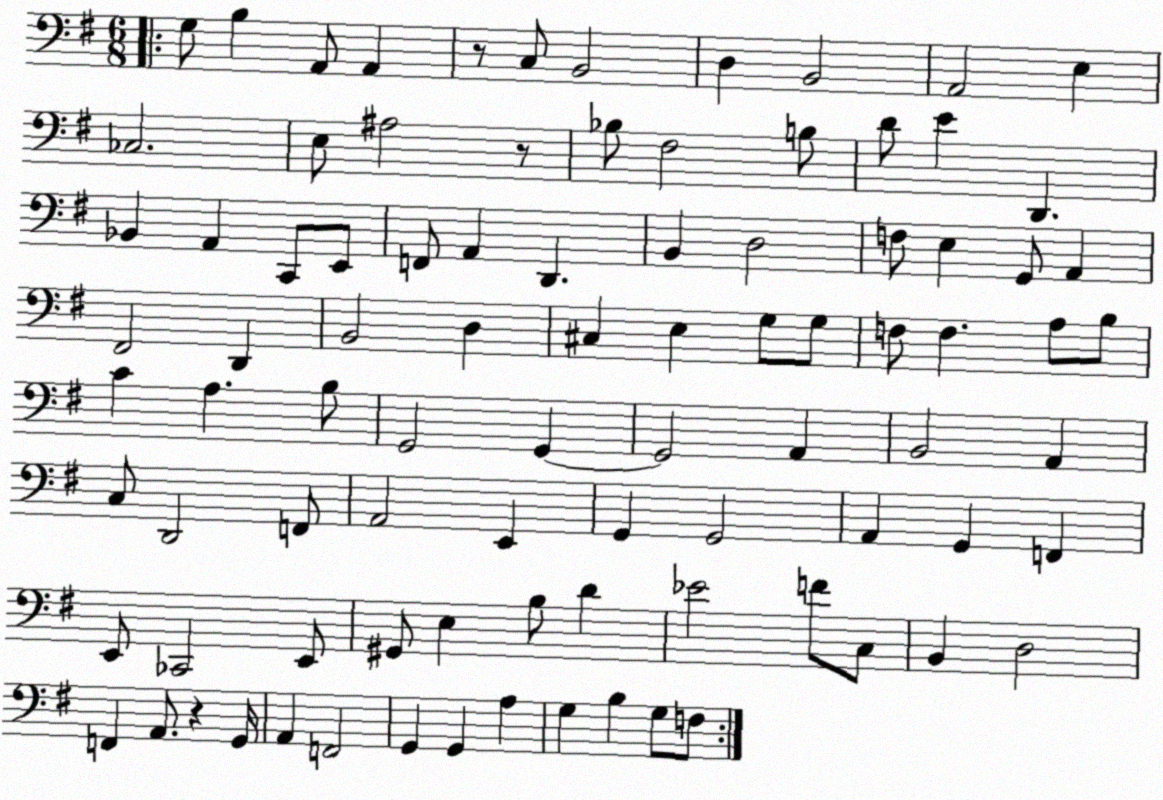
X:1
T:
M:6/8
L:1/8
K:G clef=bass
|: G, B,2 A,, A,,2 | z C, B,,4 | D,2 B,,4 | A,,4 E,2 |
_C,6 | E, ^A,4 z | _B, F,4 =B, | D E2 D,,3 |
_B,,2 A,,2 C,, E,, | =F,, A,,2 D,,3 | B,,2 D,4 | =F, E,2 G,, A,,2 |
F,,4 D,,2 | B,,4 D,2 | ^C,2 E,2 G, G, | =F, =F,3 A, B, |
C2 A,3 B, | G,,4 G,,2- | G,,4 A,,2 | B,,4 A,,2 |
C, D,,4 =F,, | A,,4 E,,2 | G,,2 G,,4 | A,,2 G,,2 =F,,2 |
E,, _C,,4 E,, | ^G,, E,2 B, D2 | _E4 =F C, | B,,2 D,4 |
=F,,2 A,,3/2 z2 G,,/2 | A,,2 =F,,4 | G,,2 G,,2 A,2 | G,2 B,2 G, =F, :|